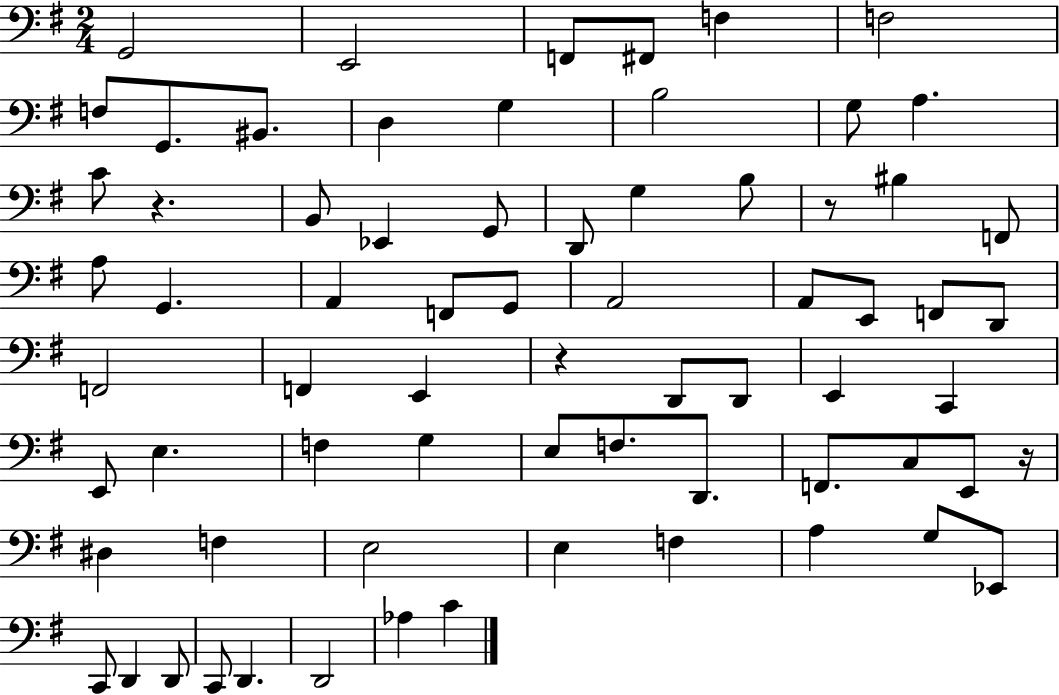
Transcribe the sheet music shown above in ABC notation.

X:1
T:
M:2/4
L:1/8
K:G clef=bass
G,,4 | E,,4 | =F,, ^F,, =F,2 | =F,4 |
=F, G,,3/2 ^B,,3/2 | D,2 G,2 | B,4 | G, A,3 |
C z3 | B,, _E,,2 G,, | D,, G,2 B, | z ^B,2 =F,, |
A, G,,3 | A,,2 =F,, G,, | A,,4 | A,, E,, =F,, D,, |
=F,,4 | =F,,2 E,,2 | z2 D,, D,, | E,,2 C,,2 |
E,, E,3 | =F,2 G,2 | E, =F,3/2 D,,3/2 | =F,,3/2 C, E,, z/2 |
^D,2 =F,2 | E,4 | E,2 =F,2 | A,2 G, _E,, |
C,, D,,2 D,, | C,, D,,3 | D,,4 | _A,2 C2 |]